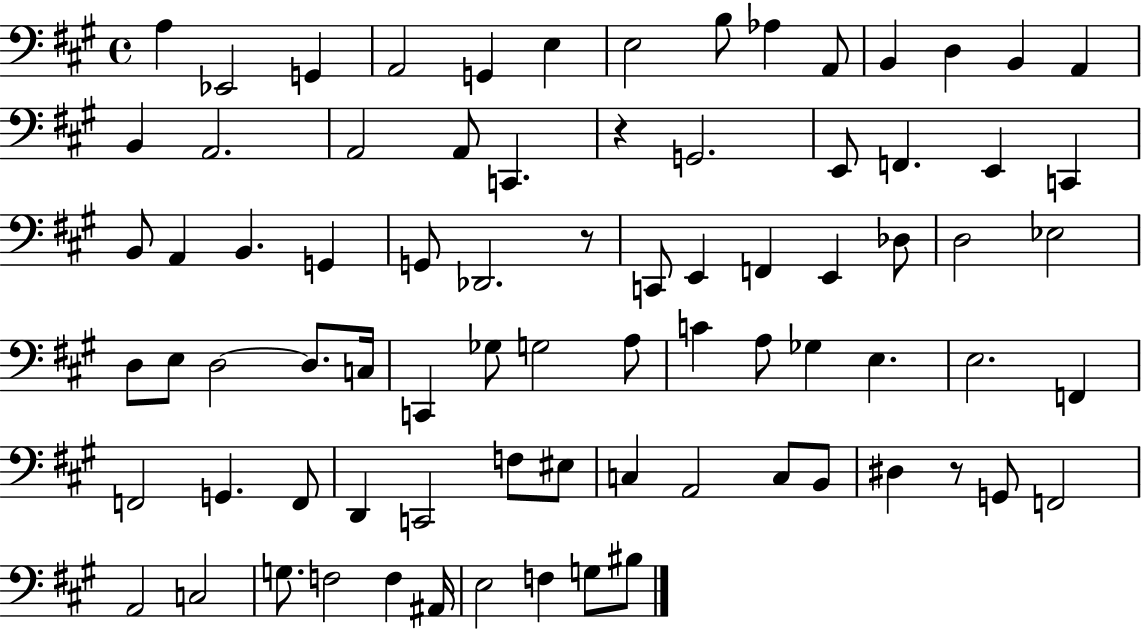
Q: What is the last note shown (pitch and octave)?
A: B#3